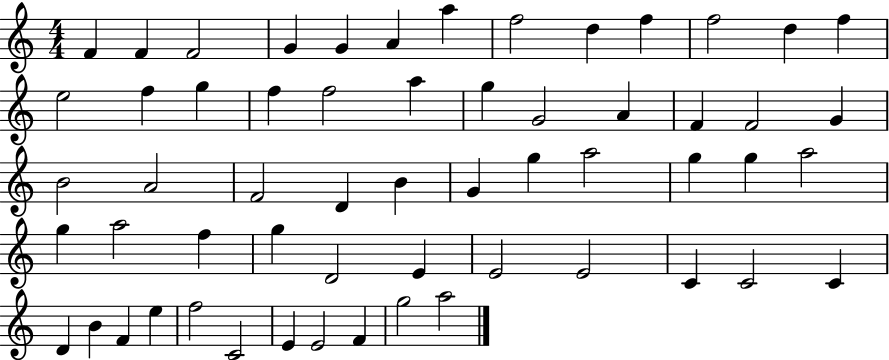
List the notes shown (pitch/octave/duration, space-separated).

F4/q F4/q F4/h G4/q G4/q A4/q A5/q F5/h D5/q F5/q F5/h D5/q F5/q E5/h F5/q G5/q F5/q F5/h A5/q G5/q G4/h A4/q F4/q F4/h G4/q B4/h A4/h F4/h D4/q B4/q G4/q G5/q A5/h G5/q G5/q A5/h G5/q A5/h F5/q G5/q D4/h E4/q E4/h E4/h C4/q C4/h C4/q D4/q B4/q F4/q E5/q F5/h C4/h E4/q E4/h F4/q G5/h A5/h